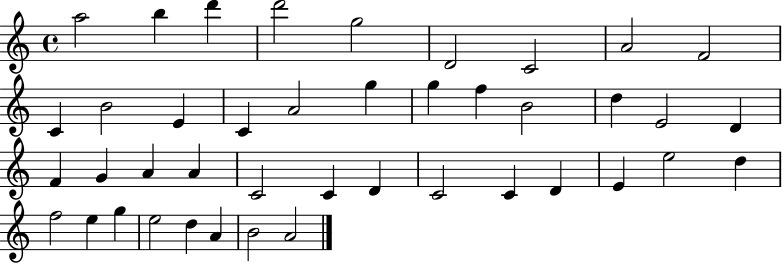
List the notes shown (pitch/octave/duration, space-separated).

A5/h B5/q D6/q D6/h G5/h D4/h C4/h A4/h F4/h C4/q B4/h E4/q C4/q A4/h G5/q G5/q F5/q B4/h D5/q E4/h D4/q F4/q G4/q A4/q A4/q C4/h C4/q D4/q C4/h C4/q D4/q E4/q E5/h D5/q F5/h E5/q G5/q E5/h D5/q A4/q B4/h A4/h